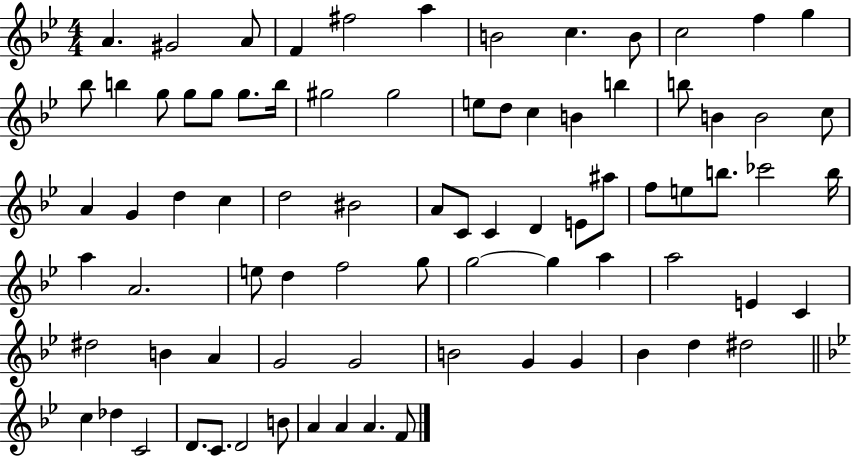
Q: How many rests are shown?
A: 0